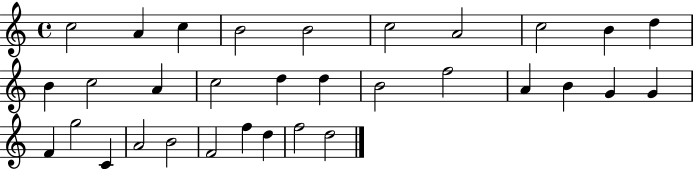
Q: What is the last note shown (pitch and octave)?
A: D5